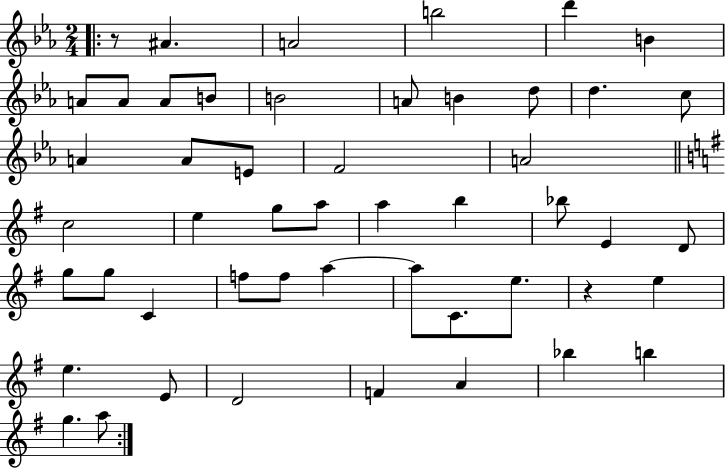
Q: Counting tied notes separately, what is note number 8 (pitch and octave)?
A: A4